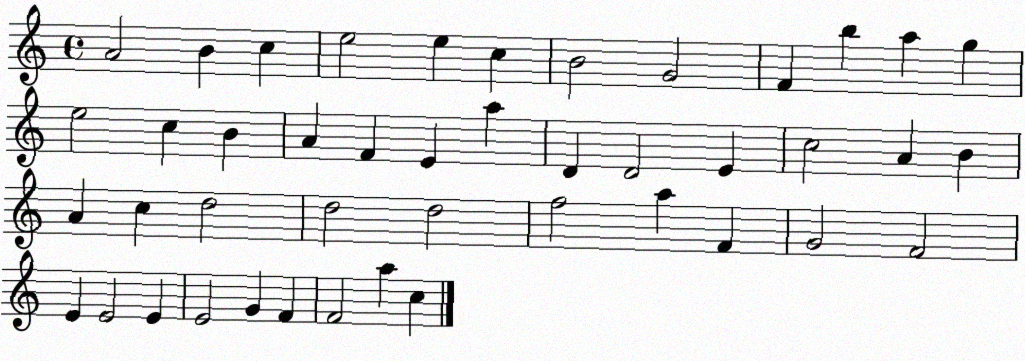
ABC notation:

X:1
T:
M:C
L:1/8
K:C
A4 B2 c2 | e4 e2 c2 | B4 G4 | F2 b2 a2 g2 |
e4 c2 B2 | A2 F2 E2 a2 | D2 D4 E2 | c4 A2 B2 |
A2 c2 d4 | d4 d4 | f4 a2 F2 | G4 F4 |
E2 E4 E2 | E4 G2 F2 | F4 a2 c2 |]